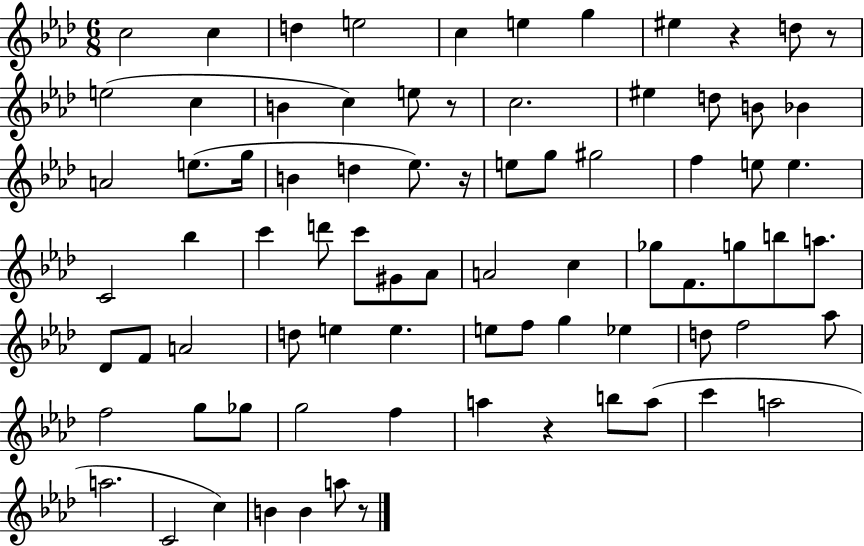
X:1
T:
M:6/8
L:1/8
K:Ab
c4 c2 | =d2 =e4 | c2 =e2 g2 | ^e2 z2 =d z |
(=e4 c2 | =B2 c2) =e z | c6 | ^e2 =d =B _B2 |
=A4 (=e3/2 g/2 | =B2 =d2 e3/2) z/2 | =e g ^g4 | f2 =e =e3 |
C4 b2 | c'2 =d' c' ^G A | =A4 c2 | _g F3/2 =g =b =a3/2 |
D F =A4 | =d =e2 =e3 | =e f g2 _e2 | =d f4 a |
f4 g _g | g4 f2 | =a2 z2 =b (=a | c'2 =a4 |
=a6 | C4 c2) | =B2 =B2 =a z |]